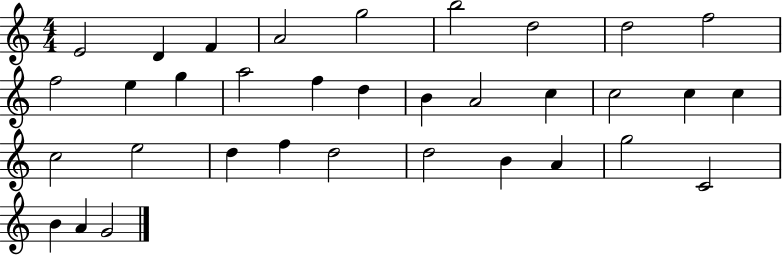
{
  \clef treble
  \numericTimeSignature
  \time 4/4
  \key c \major
  e'2 d'4 f'4 | a'2 g''2 | b''2 d''2 | d''2 f''2 | \break f''2 e''4 g''4 | a''2 f''4 d''4 | b'4 a'2 c''4 | c''2 c''4 c''4 | \break c''2 e''2 | d''4 f''4 d''2 | d''2 b'4 a'4 | g''2 c'2 | \break b'4 a'4 g'2 | \bar "|."
}